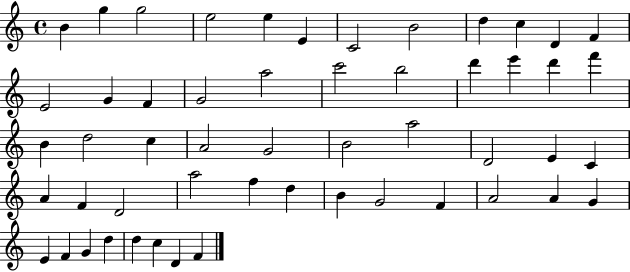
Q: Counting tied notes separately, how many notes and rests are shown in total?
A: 53